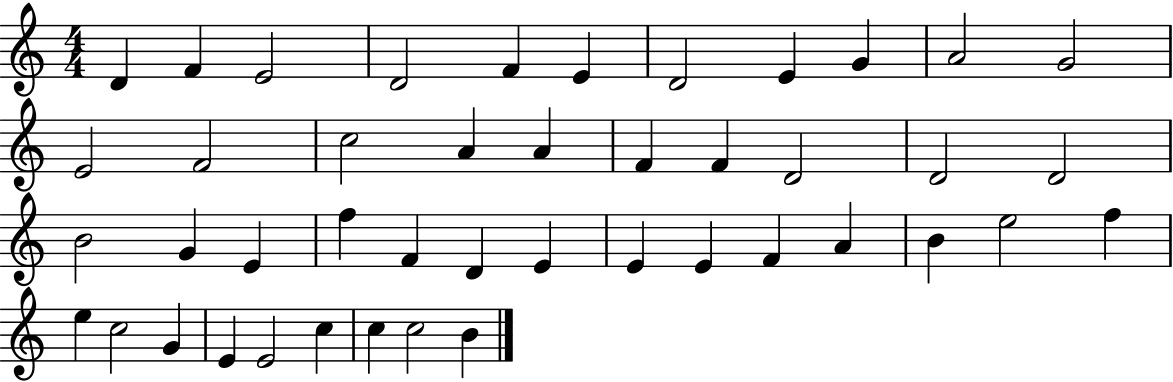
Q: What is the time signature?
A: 4/4